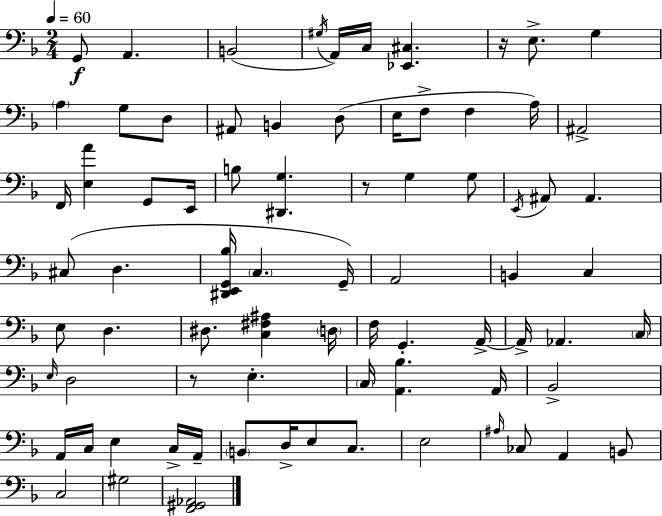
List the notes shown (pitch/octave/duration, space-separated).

G2/e A2/q. B2/h {G#3/s} A2/s C3/s [Eb2,C#3]/q. R/s E3/e. G3/q A3/q G3/e D3/e A#2/e B2/q D3/e E3/s F3/e F3/q A3/s A#2/h F2/s [E3,A4]/q G2/e E2/s B3/e [D#2,G3]/q. R/e G3/q G3/e {E2/s} A#2/e A#2/q. C#3/e D3/q. [D#2,E2,G2,Bb3]/s C3/q. G2/s A2/h B2/q C3/q E3/e D3/q. D#3/e. [C3,F#3,A#3]/q D3/s F3/s G2/q. A2/s A2/s Ab2/q. C3/s {E3/s} D3/h R/e E3/q. C3/s [A2,Bb3]/q. A2/s Bb2/h A2/s C3/s E3/q C3/s A2/s B2/e D3/s E3/e C3/e. E3/h {A#3/s} Cb3/e A2/q B2/e C3/h G#3/h [F2,G#2,Ab2]/h